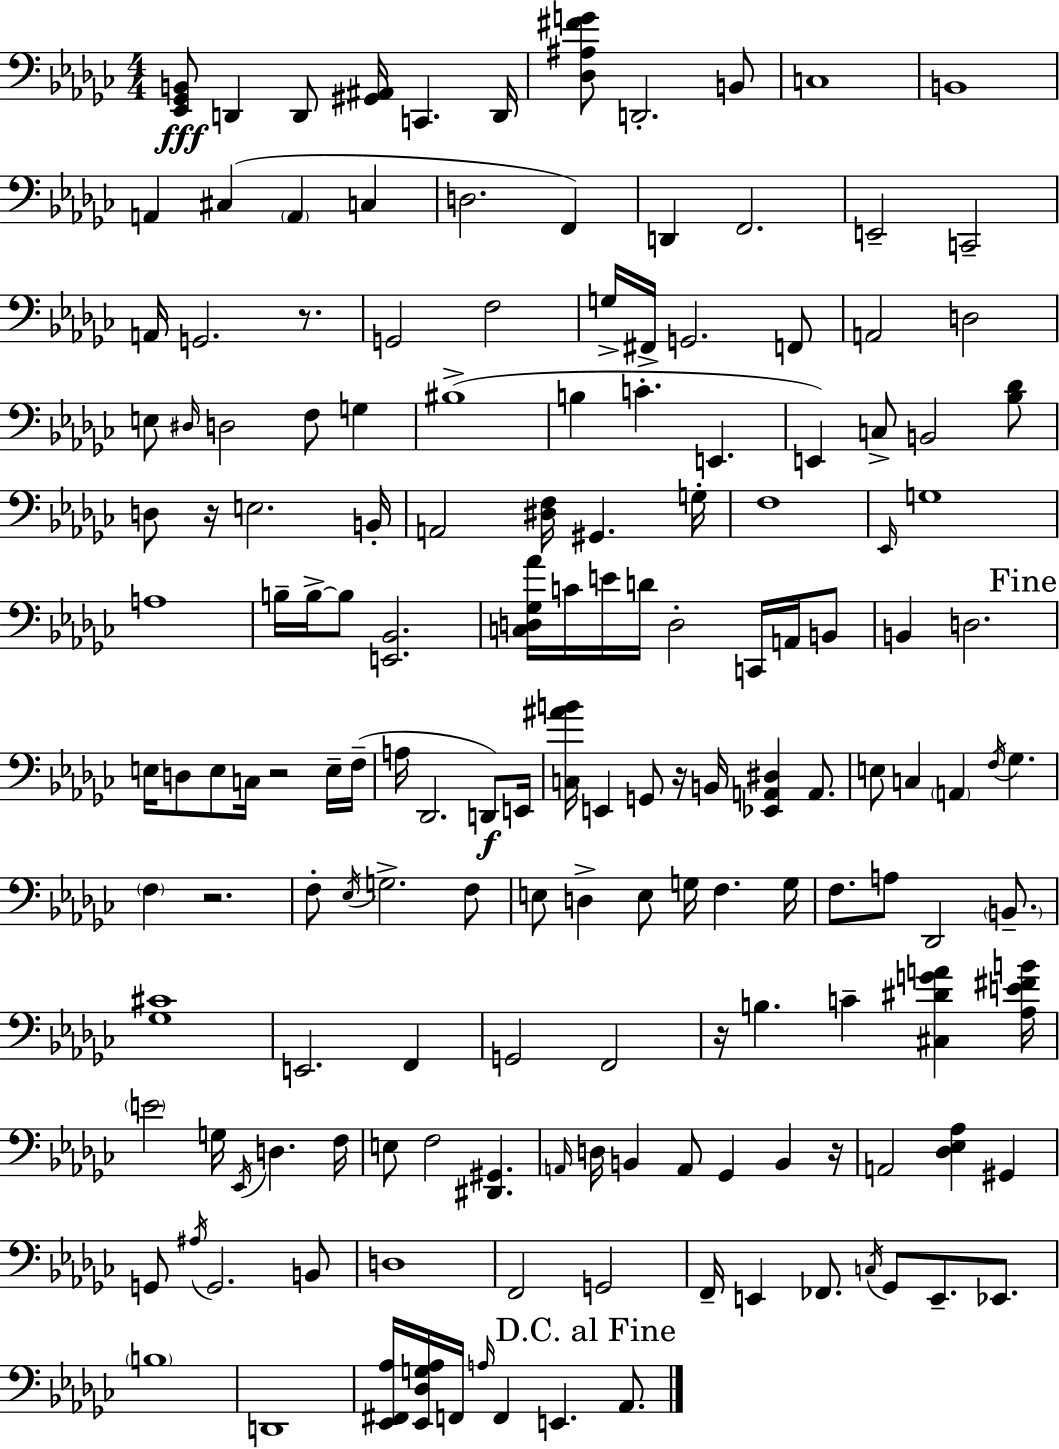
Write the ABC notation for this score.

X:1
T:
M:4/4
L:1/8
K:Ebm clef=bass
!fff![E,,G,,=B,,] =D,,2 =D,, [^G,,^A,,]/2 =C,,3 =D,,/2 | [D,^A,^F=G] .=D,,6 =B,, | =C,8 | =B,,8 |
=A,,2 (^C,2 =A,,2 =C,2 | =D,6 F,,2) | =D,,2 F,,6 | !tenuto!=E,,4 !tenuto!=C,,4 |
=A,,/2 =G,,6 z3/2 | =G,,4 F,4 | !accent!=G,/2 !accent!^F,,/2 =G,,6 =F,, | =A,,4 =D,4 |
=E, {^D,/2} =D,4 F, =G,2 | (!accent!^B,8 | =B,2 .=C3 =E,,3 | =E,,2) !accent!=C, =B,,4 [_B,D] |
=D, z/2 =E,6 .=B,,/2 | =A,,4 [^D,F,]/2 ^G,,3 .=G,/2 | F,8 | {E,,/2} =G,8 |
=A,8 | !tenuto!=B,/2 !accent!=B,/2- =B, [=E,,_B,,]6 | [=C,=D,G,A]/2 =C/2 =E/2 =D/2 .=D,4 =C,,/2 =A,,/2 =B,, | =B,,2 =D,6 "^Fine"|
=E,/2 =D, =E, =C,/2 z4 !tenuto!=E,/2 (!tenuto!F,/2 | =A,/2 D,,6 !f!=D,,) =E,,/2 | [=C,^A=B]/2 =E,,2 =G,, z/2 =B,,/2 [_E,,=A,,^D,]2 =A,,3/2 | =E, =C,2 =A,,2 {/F,/2} G,3 |
F,2 z6 | .F, {/E,/2} !accent!=G,6 F, | =E, !accent!=D,2 =E, =G,/2 F,3 =G,/2 | F,3/2 =A, D,,4 !tenuto!=B,,3/2 |
[G,^C]8 | =E,,6 F,,2 | =G,,4 F,,4 | z/2 =B,3 !tenuto!=C2 [^C,^D=G=A]2 [_A,=E^F=B]/2 |
=E4 =G,/2 {/_E,,/2} =D,3 F,/2 | =E, F,4 [^D,,^G,,]3 | {=A,,/2} =D,/2 =B,,2 =A,, G,,2 =B,,2 z/2 | =A,,4 [D,E,_A,]2 ^G,,2 |
=G,, {/^A,/2} =G,,6 =B,, | =D,8 | F,,4 =G,,4 | !tenuto!F,,/2 =E,,2 _F,,3/2 {/=C,/2} G,, !tenuto!=E,,3/2 _E,,3/2 |
=B,8 | =D,,8 | [E,,^F,,A,]/2 [E,,D,=G,A,]/2 =F,,/2 {=A,/2} =F,,2 =E,,3 _A,,3/2 "^D.C. al Fine"|]